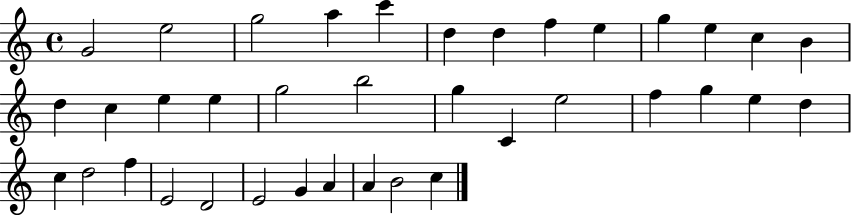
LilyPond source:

{
  \clef treble
  \time 4/4
  \defaultTimeSignature
  \key c \major
  g'2 e''2 | g''2 a''4 c'''4 | d''4 d''4 f''4 e''4 | g''4 e''4 c''4 b'4 | \break d''4 c''4 e''4 e''4 | g''2 b''2 | g''4 c'4 e''2 | f''4 g''4 e''4 d''4 | \break c''4 d''2 f''4 | e'2 d'2 | e'2 g'4 a'4 | a'4 b'2 c''4 | \break \bar "|."
}